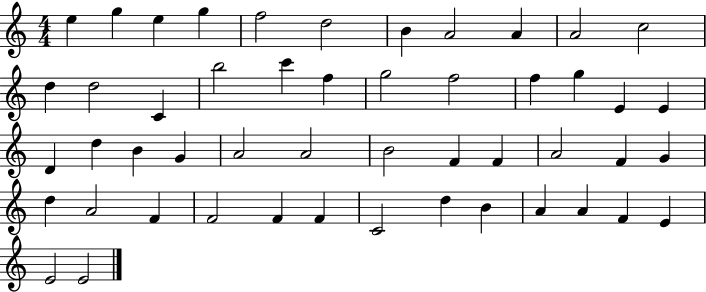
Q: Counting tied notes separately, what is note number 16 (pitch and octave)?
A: C6